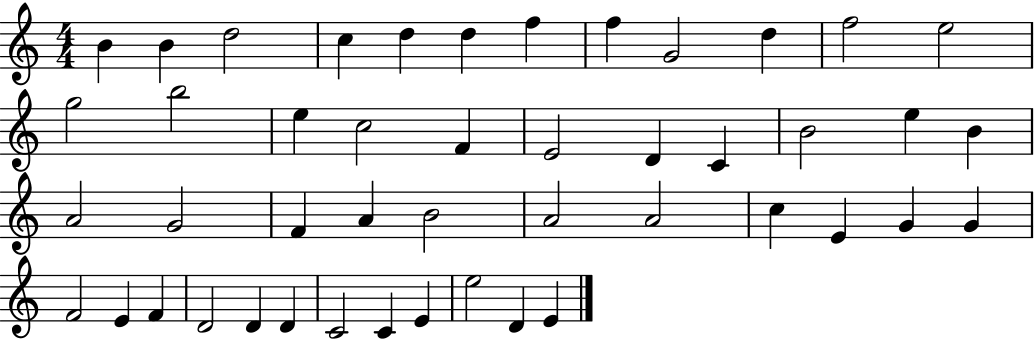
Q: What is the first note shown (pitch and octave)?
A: B4